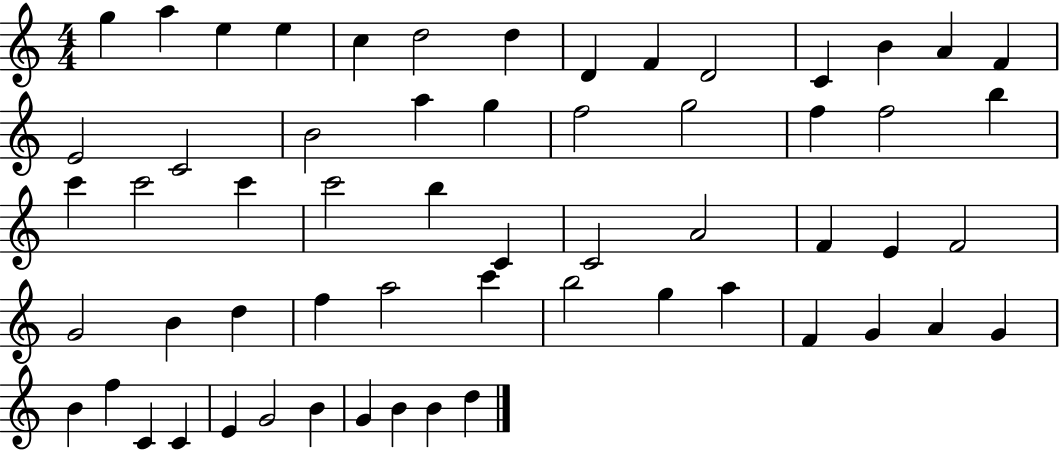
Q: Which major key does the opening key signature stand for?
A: C major